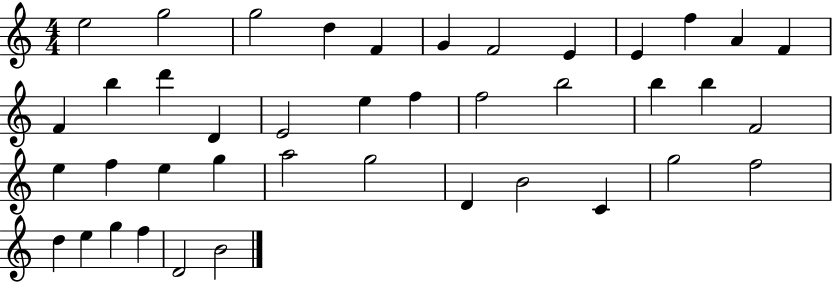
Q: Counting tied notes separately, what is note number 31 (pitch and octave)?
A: D4